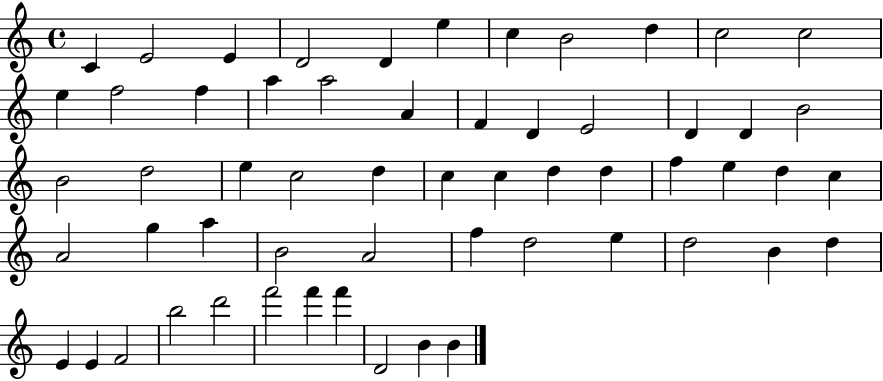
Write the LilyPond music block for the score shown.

{
  \clef treble
  \time 4/4
  \defaultTimeSignature
  \key c \major
  c'4 e'2 e'4 | d'2 d'4 e''4 | c''4 b'2 d''4 | c''2 c''2 | \break e''4 f''2 f''4 | a''4 a''2 a'4 | f'4 d'4 e'2 | d'4 d'4 b'2 | \break b'2 d''2 | e''4 c''2 d''4 | c''4 c''4 d''4 d''4 | f''4 e''4 d''4 c''4 | \break a'2 g''4 a''4 | b'2 a'2 | f''4 d''2 e''4 | d''2 b'4 d''4 | \break e'4 e'4 f'2 | b''2 d'''2 | f'''2 f'''4 f'''4 | d'2 b'4 b'4 | \break \bar "|."
}